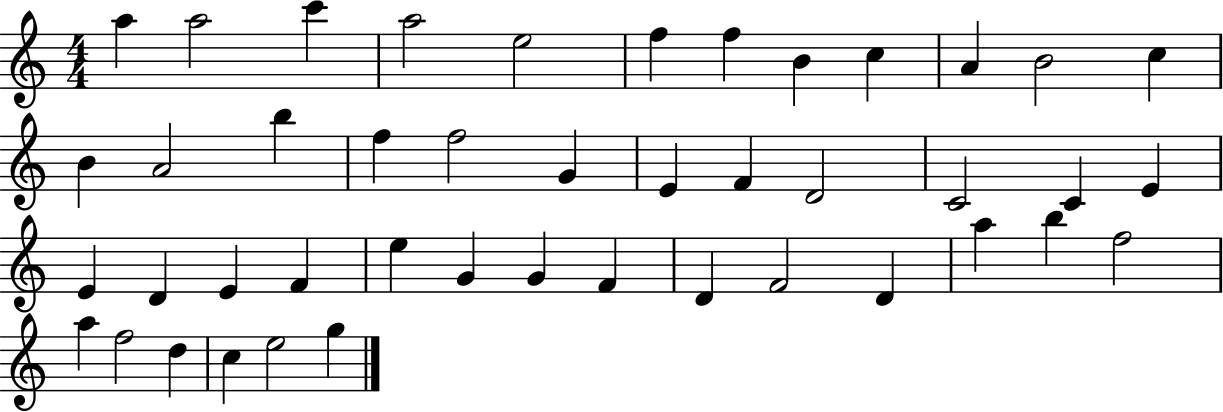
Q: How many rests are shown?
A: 0